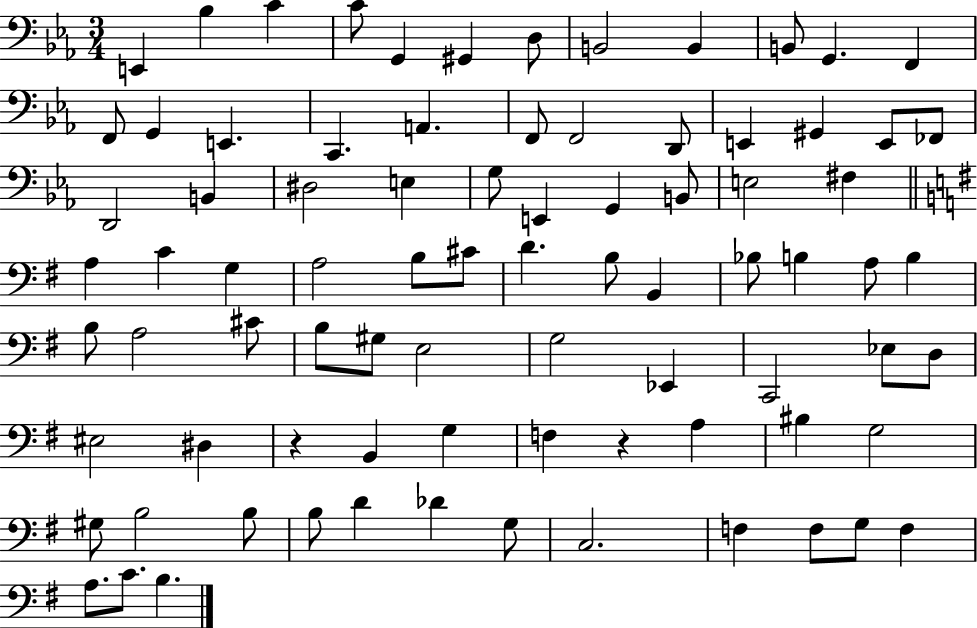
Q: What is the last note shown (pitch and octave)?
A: B3